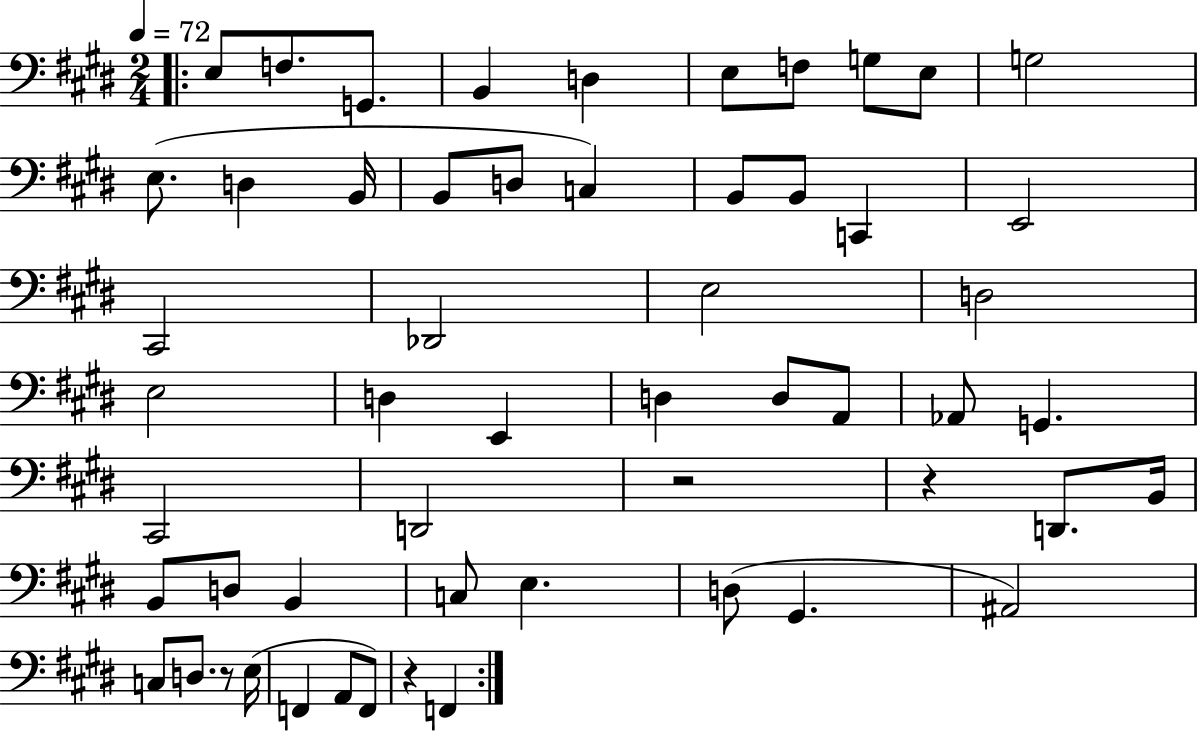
E3/e F3/e. G2/e. B2/q D3/q E3/e F3/e G3/e E3/e G3/h E3/e. D3/q B2/s B2/e D3/e C3/q B2/e B2/e C2/q E2/h C#2/h Db2/h E3/h D3/h E3/h D3/q E2/q D3/q D3/e A2/e Ab2/e G2/q. C#2/h D2/h R/h R/q D2/e. B2/s B2/e D3/e B2/q C3/e E3/q. D3/e G#2/q. A#2/h C3/e D3/e. R/e E3/s F2/q A2/e F2/e R/q F2/q